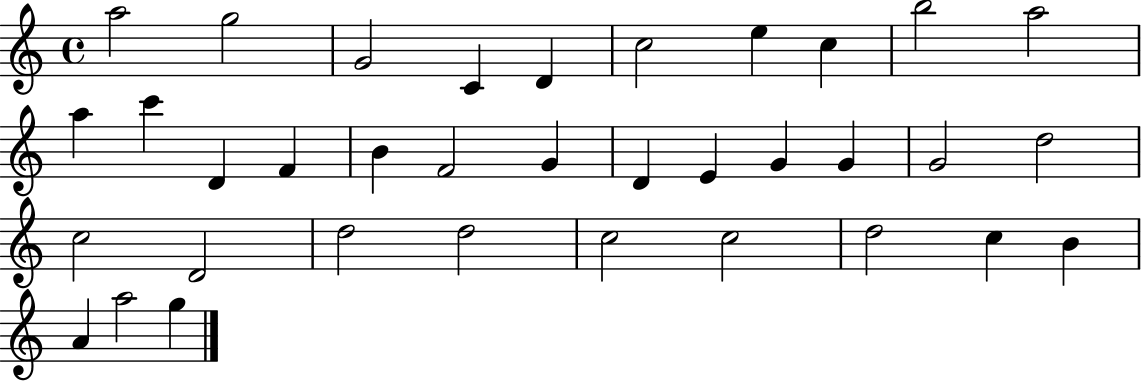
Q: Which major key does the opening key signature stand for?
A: C major